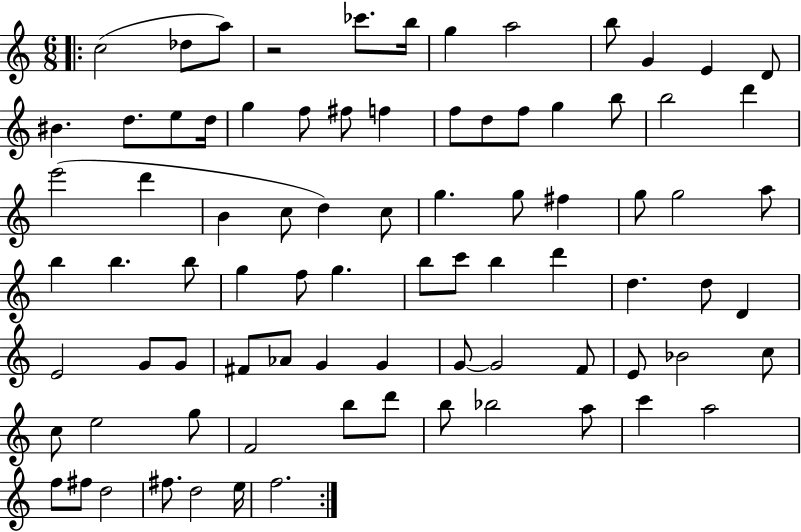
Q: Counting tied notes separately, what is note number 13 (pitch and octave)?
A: D5